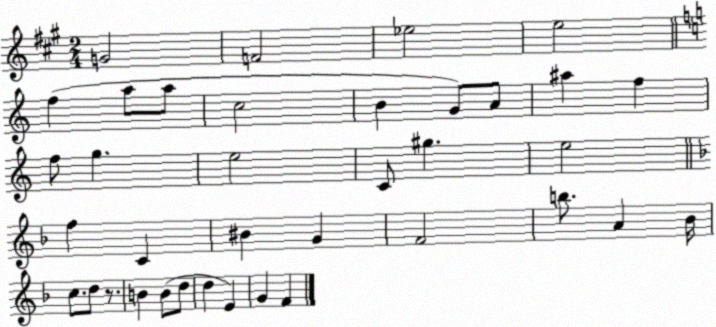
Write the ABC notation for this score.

X:1
T:
M:2/4
L:1/8
K:A
=G4 | =F4 | _e4 | e4 ||
K:C
(f2 a a | c4 | B2 G) A | ^a2 f2 |
f g3 | e4 | C ^g3 | e4 ||
K:F
f2 C2 | ^B2 G2 | F4 | =b3/2 A2 _B/2 |
c3/2 d z3/2 | =B2 (=B d | d2 E2) | G2 F2 |]